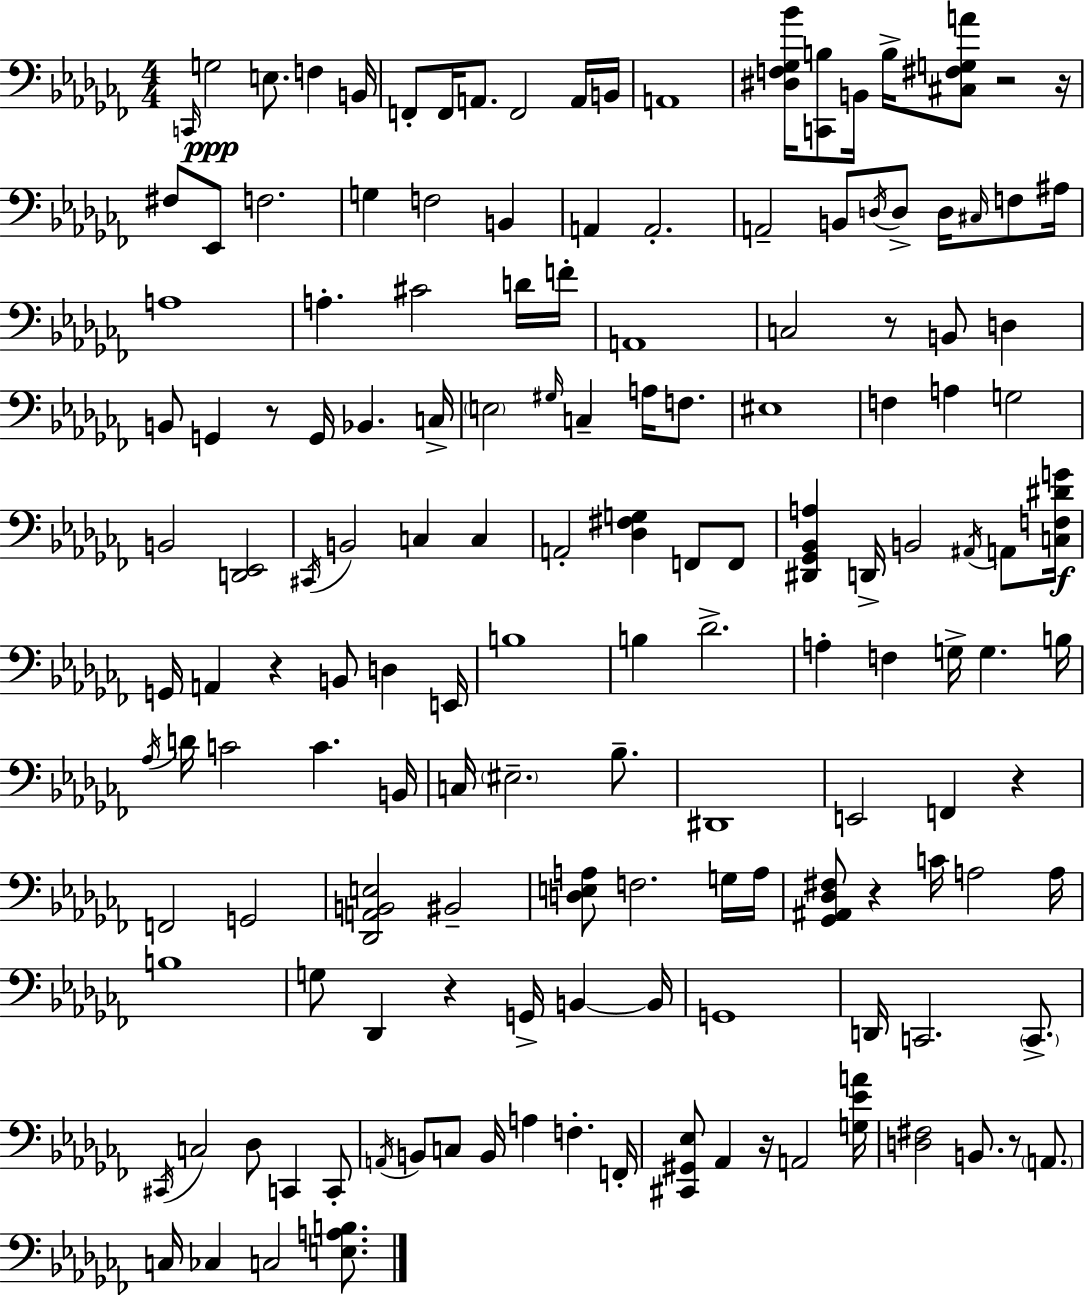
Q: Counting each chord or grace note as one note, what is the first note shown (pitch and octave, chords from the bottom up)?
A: C2